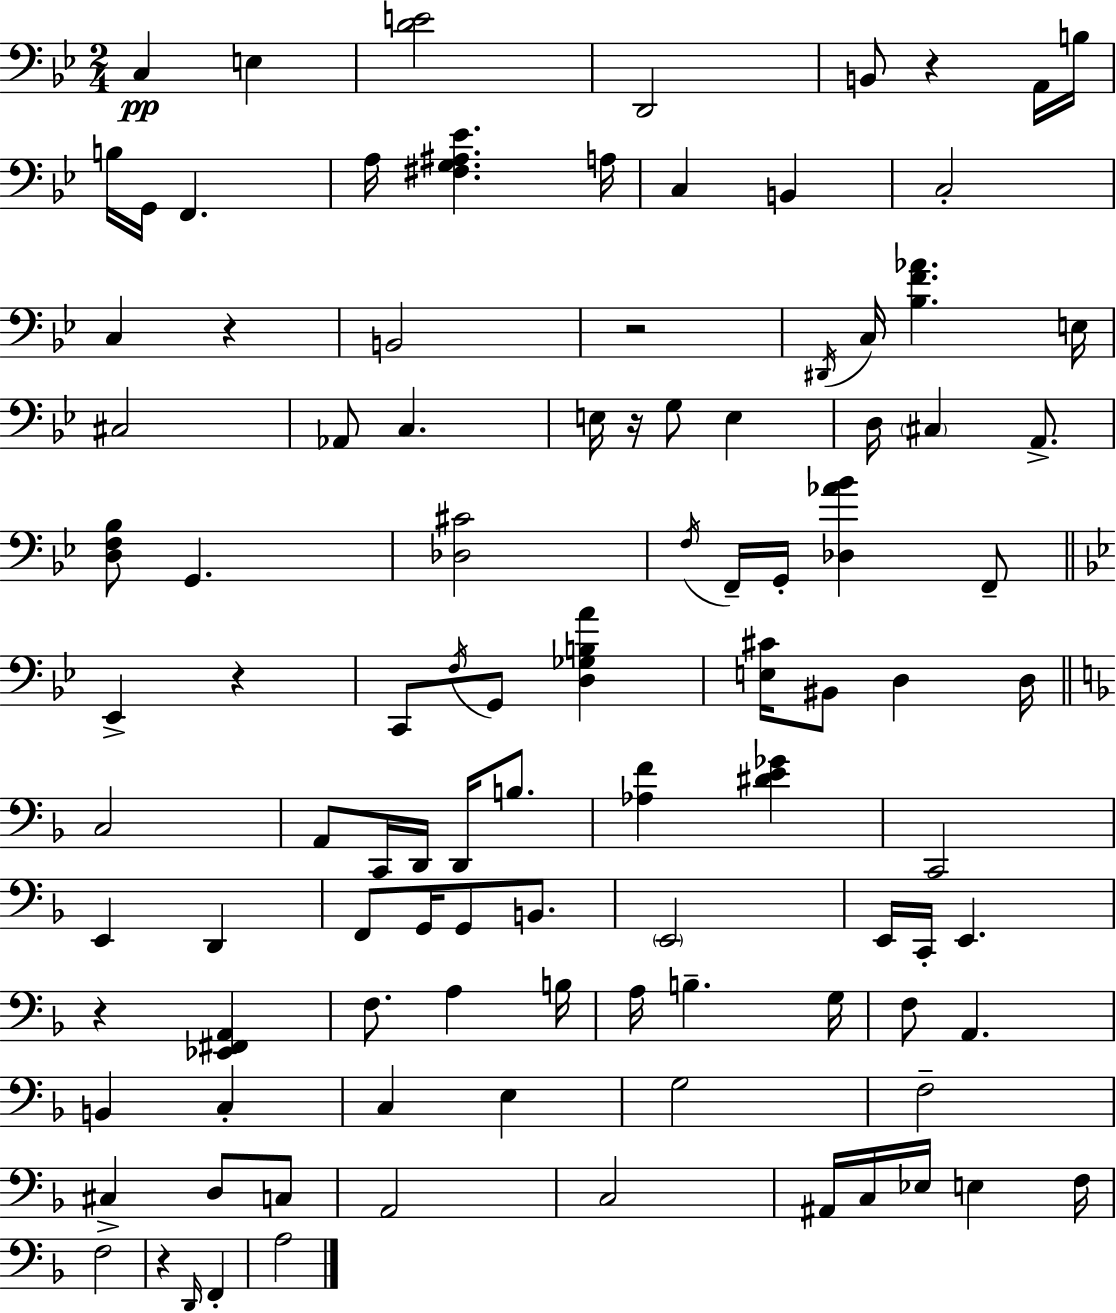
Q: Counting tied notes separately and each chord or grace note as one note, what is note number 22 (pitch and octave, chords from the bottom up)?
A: E3